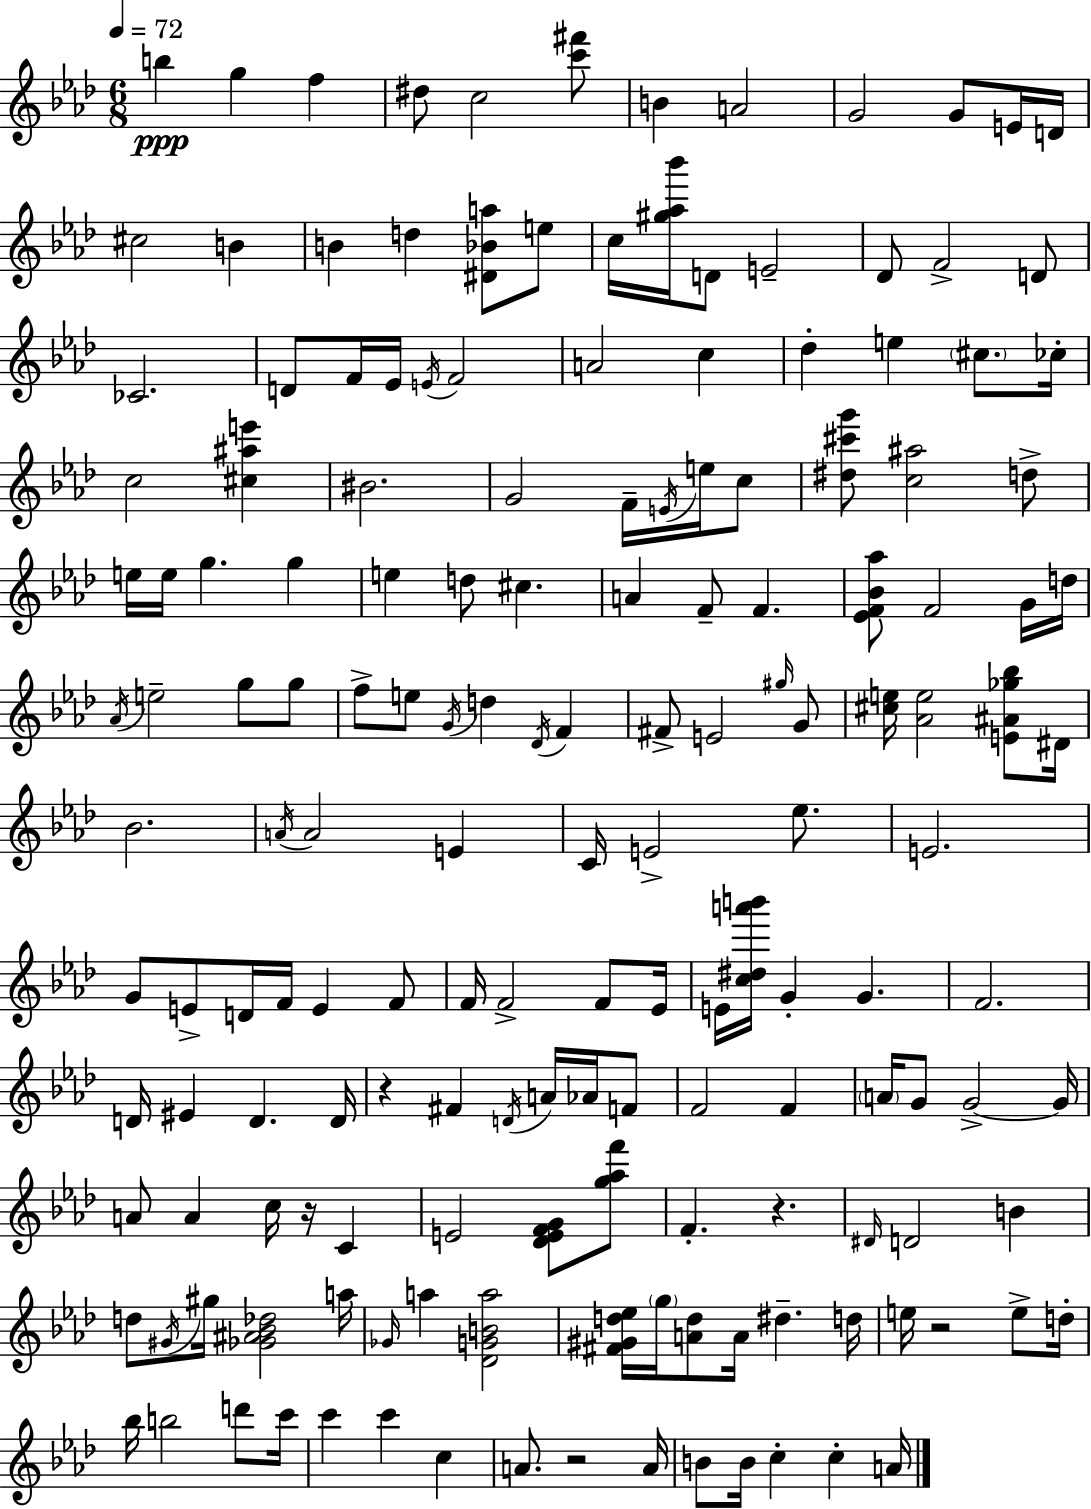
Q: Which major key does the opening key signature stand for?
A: Ab major